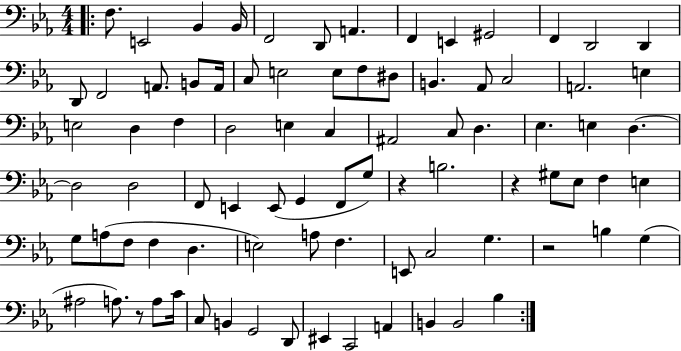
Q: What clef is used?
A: bass